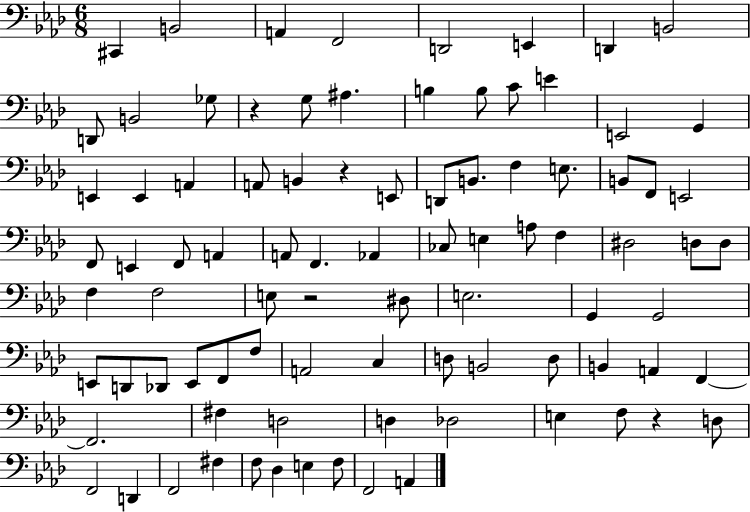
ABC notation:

X:1
T:
M:6/8
L:1/8
K:Ab clef=bass
^C,,2 =B,,4 | =A,,2 F,,4 | =D,,4 =E,,2 | =D,,2 =B,,4 |
=D,, =B,,4 _G, | z2 G, ^A,3 | =B,2 =B, C =E2 | =E,,4 G,,2 |
=E,,2 =E,,2 =A,,2 | =A,, =B,,2 z2 =E,, | =D,, =B,,3/2 F,2 =E,3/2 | =B,, F,, =E,,4 |
F,, =E,,2 F,, =A,,2 | =A,, F,,3 _A,,2 | _C, =E,2 =A, F,2 | ^D,4 =D, =D, |
F,2 F,4 | =E, z4 ^D, | =E,6 | G,,2 G,,4 |
=E,, =D,, _D,, =E,, F,, F, | =A,,4 C,2 | =D, =B,,4 =D, | =B,,2 =A,,2 F,,2- |
F,,6 | ^F,2 =D,4 | =D,2 _D,4 | =E,2 F, z2 =D, |
F,,4 =D,,2 | F,,4 ^F,2 | F, D,2 =E,2 F, | F,,4 =A,,2 |]